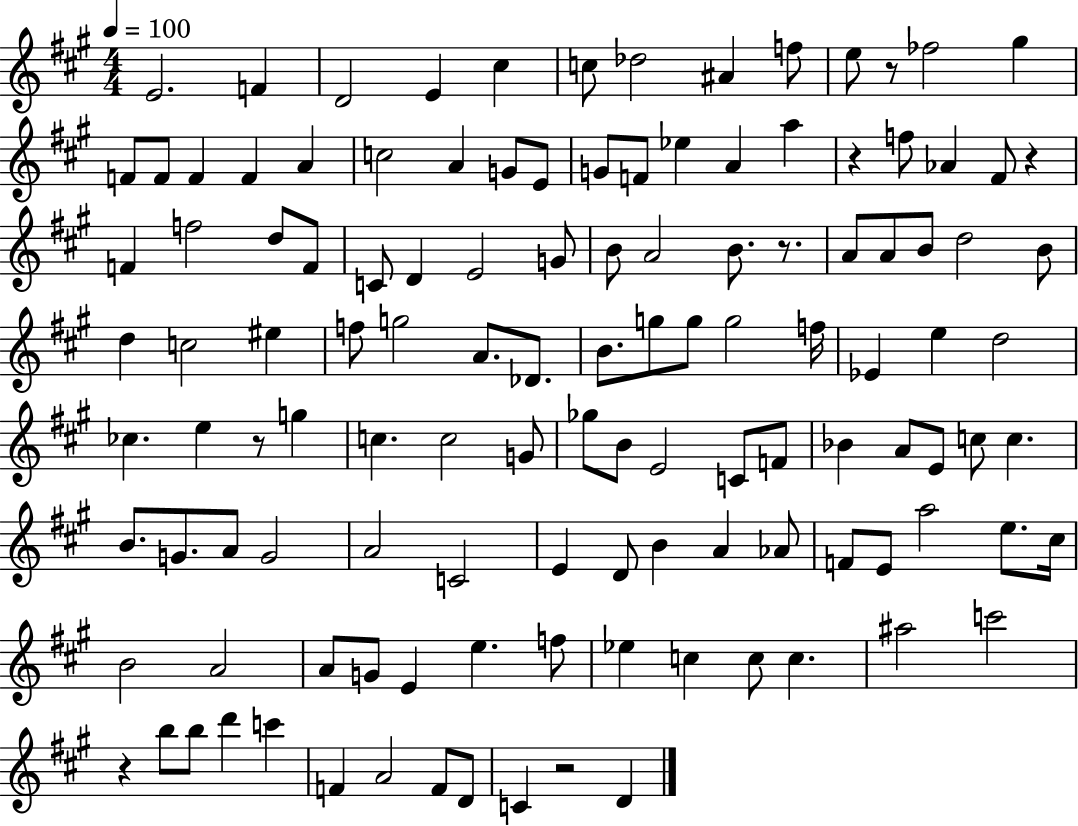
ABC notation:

X:1
T:
M:4/4
L:1/8
Q:1/4=100
K:A
E6 =F2 | D4 E2 c2 | =c _d4 ^A2 =f | e z _f4 g2 |
=F =F =F2 =F2 A2 | =c4 A2 =G E | =G =F _e2 A2 a2 | z2 =f _A2 ^F z2 |
=F2 =f4 d =F | =C D2 E4 =G | B A4 B3/2 z3/2 | A A B d4 B |
d2 =c4 ^e2 | =f =g4 A3/2 _D3/2 | B3/2 =g =g =g4 =f/2 | _E2 =e2 d4 |
_c3 e2 z =g2 | =c3 =c4 =G | _g B E4 =C =F | _B2 A E =c =c3 |
B3/2 =G3/2 A =G4 | A4 =C4 | E2 D B2 A2 _A | =F E a4 e3/2 c/2 |
B4 A4 | A =G E2 e3 =f | _e2 =c2 =c =c3 | ^a4 =c'4 |
z2 b b d'2 =c'2 | =F2 A4 =F D | =C2 z4 D2 |]